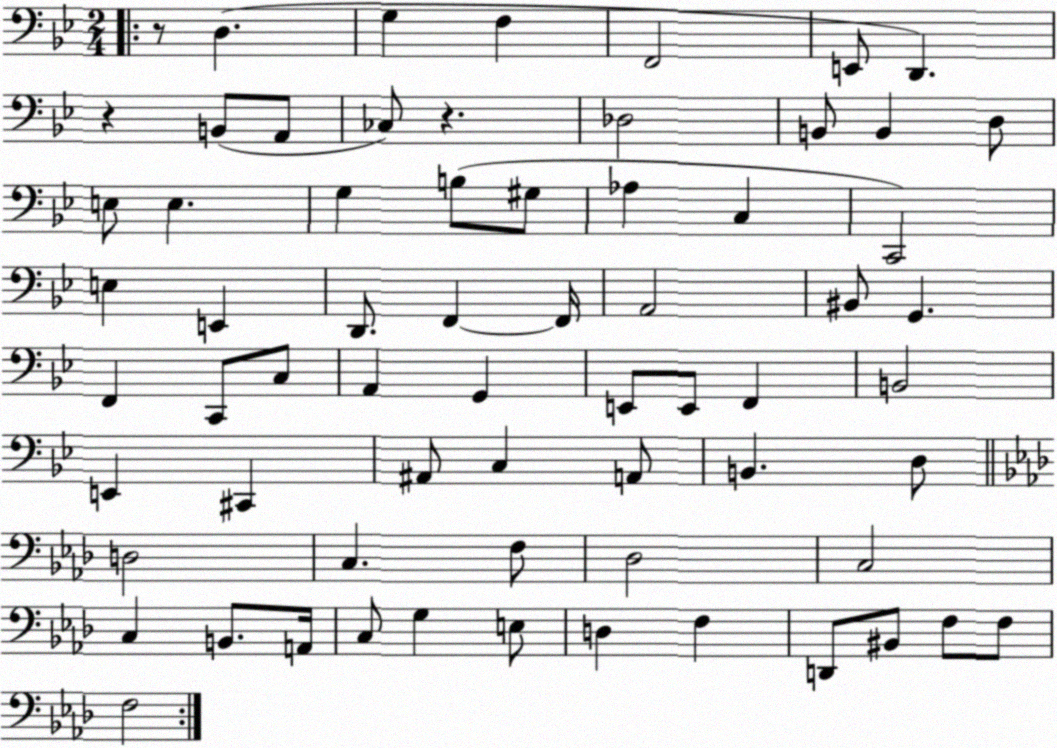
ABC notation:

X:1
T:
M:2/4
L:1/8
K:Bb clef=bass
|: z (D,3 | G,2 F,2 | F,,4 | =E,, D,,3) |
z2 (=B,, A,, | _C,) z3 | _D,4 | =B,, =B,,2 D, |
=E, =E,3 | G,2 (=B, ^G, | _A,2 C,2 | C,,4) |
=E,2 =E,,2 | D,,3/2 F,,2- F,,/2 | A,,4 | ^B,, G,,3 |
F,,2 C,, C, | A,,2 G,,2 | =E,, =E,, F,,2 | =B,,4 |
=E,,2 ^C,,2 | ^A,, C,2 =A,, | =B,,3 D, ||
K:Fm clef=bass
=D,4 | C,3 F, | D,4 | C,4 |
C,2 =B,,3/2 =A,,/2 | C, G,2 =E, | =D,2 F,2 | =D,, ^B,, F, F, |
F,4 :|